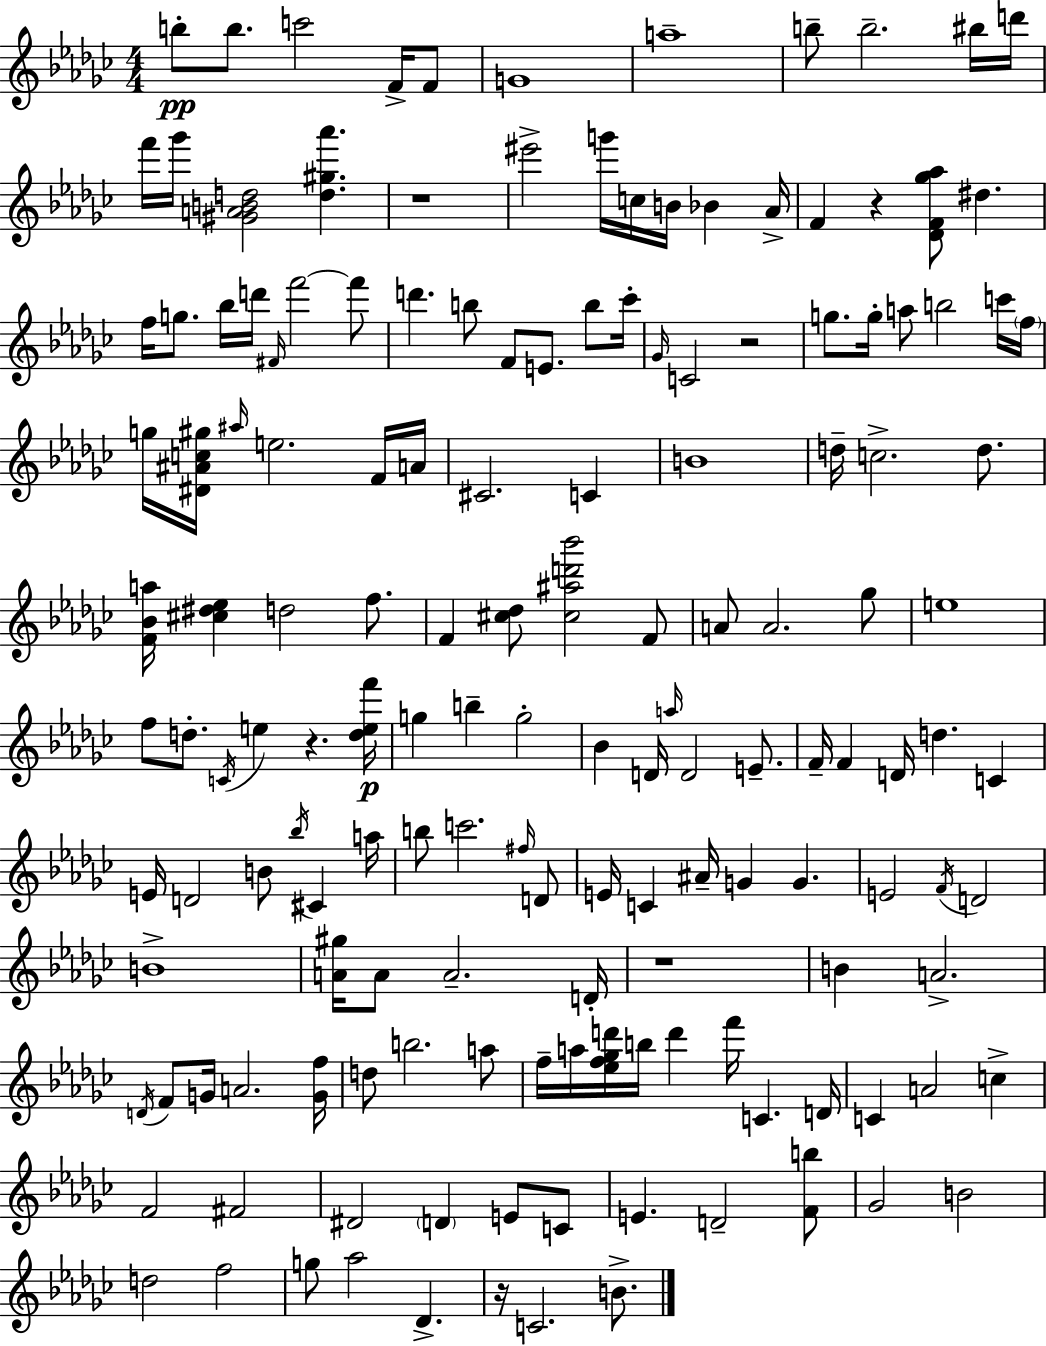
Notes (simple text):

B5/e B5/e. C6/h F4/s F4/e G4/w A5/w B5/e B5/h. B#5/s D6/s F6/s Gb6/s [G#4,A4,B4,D5]/h [D5,G#5,Ab6]/q. R/w E#6/h G6/s C5/s B4/s Bb4/q Ab4/s F4/q R/q [Db4,F4,Gb5,Ab5]/e D#5/q. F5/s G5/e. Bb5/s D6/s {F#4/s} F6/h F6/e D6/q. B5/e F4/e E4/e. B5/e Cb6/s {Gb4/s} C4/h R/h G5/e. G5/s A5/e B5/h C6/s F5/s G5/s [D#4,A#4,C5,G#5]/s {A#5/s} E5/h. F4/s A4/s C#4/h. C4/q B4/w D5/s C5/h. D5/e. [F4,Bb4,A5]/s [C#5,D#5,Eb5]/q D5/h F5/e. F4/q [C#5,Db5]/e [C#5,A#5,D6,Bb6]/h F4/e A4/e A4/h. Gb5/e E5/w F5/e D5/e. {C4/s} E5/q R/q. [D5,E5,F6]/s G5/q B5/q G5/h Bb4/q D4/s {A5/s} D4/h E4/e. F4/s F4/q D4/s D5/q. C4/q E4/s D4/h B4/e {Bb5/s} C#4/q A5/s B5/e C6/h. {F#5/s} D4/e E4/s C4/q A#4/s G4/q G4/q. E4/h {F4/s} D4/h B4/w [A4,G#5]/s A4/e A4/h. D4/s R/w B4/q A4/h. {D4/s} F4/e G4/s A4/h. [G4,F5]/s D5/e B5/h. A5/e F5/s A5/s [Eb5,F5,Gb5,D6]/s B5/s D6/q F6/s C4/q. D4/s C4/q A4/h C5/q F4/h F#4/h D#4/h D4/q E4/e C4/e E4/q. D4/h [F4,B5]/e Gb4/h B4/h D5/h F5/h G5/e Ab5/h Db4/q. R/s C4/h. B4/e.